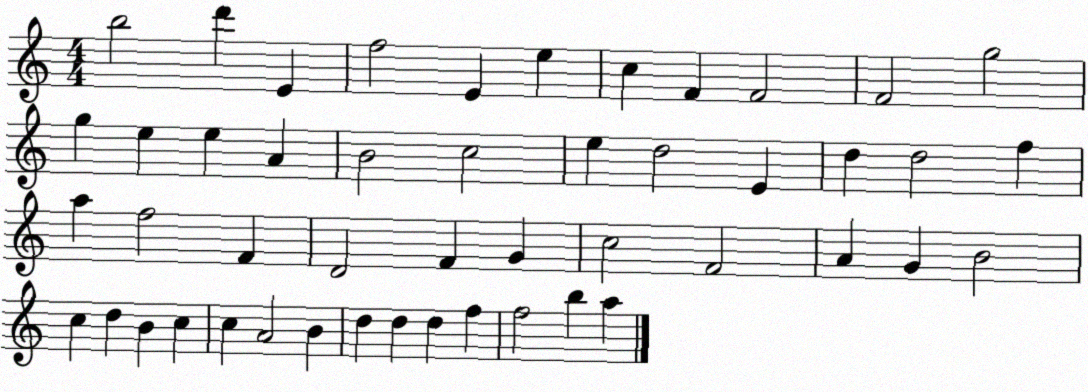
X:1
T:
M:4/4
L:1/8
K:C
b4 d'2 E2 | f4 E2 e2 | c2 F2 F4 | F4 g4 |
g2 e2 e2 A2 | B4 c4 | e2 d4 E2 | d2 d4 f2 |
a2 f4 F2 | D4 F2 G2 | c4 F4 | A2 G2 B4 |
c2 d2 B2 c2 | c2 A4 B2 | d2 d2 d2 f2 | f4 b2 a2 |]